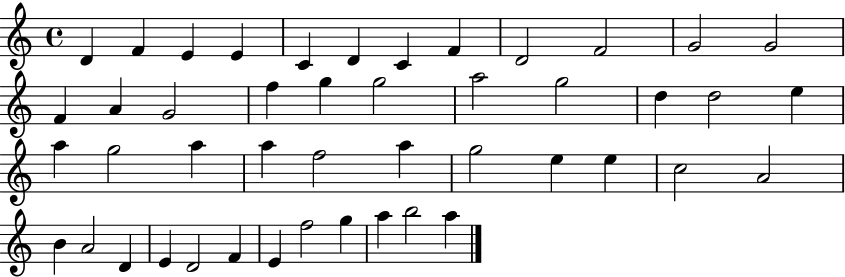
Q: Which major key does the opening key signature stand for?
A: C major